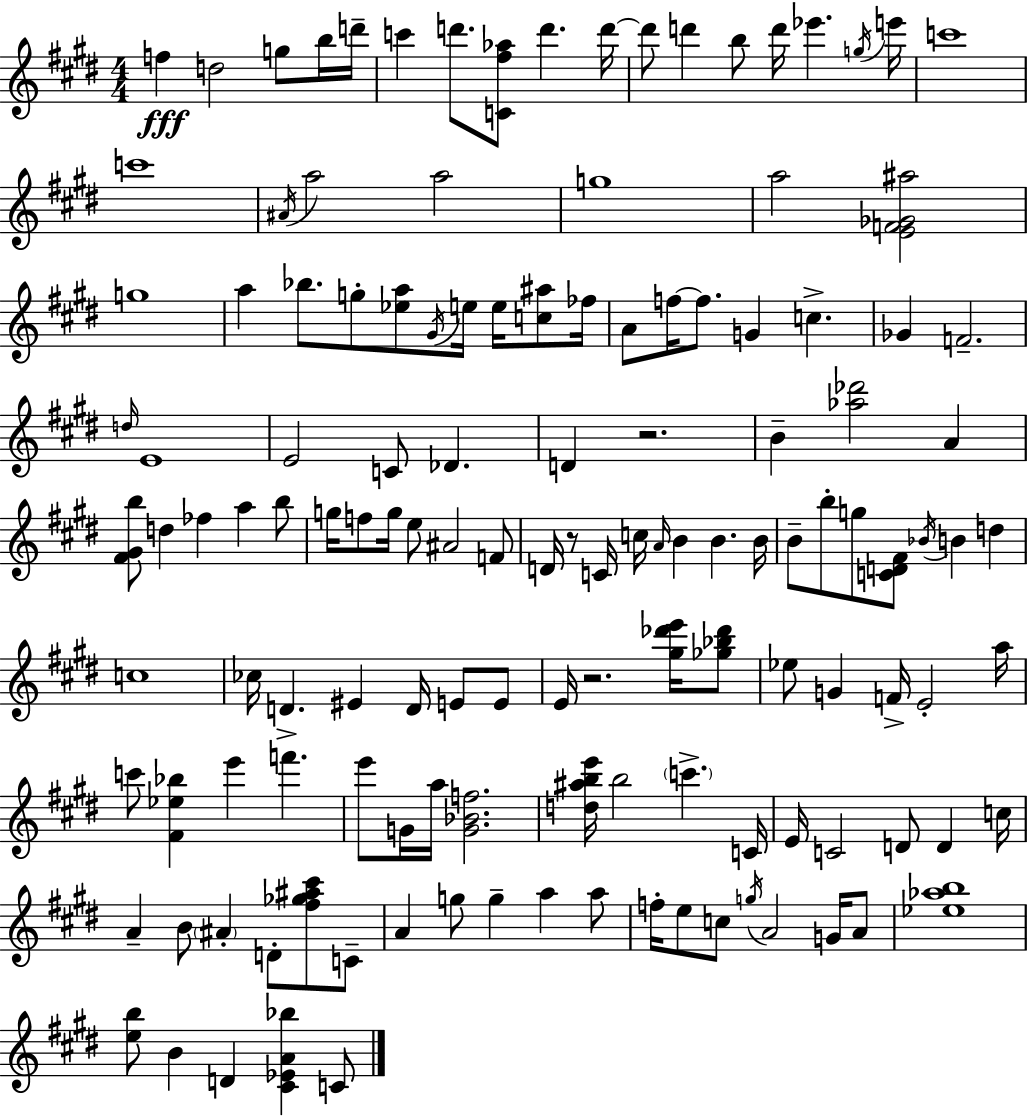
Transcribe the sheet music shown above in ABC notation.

X:1
T:
M:4/4
L:1/8
K:E
!fff!=f2 =d4 =g b/2 !tenuto!=d'/2 | =c'2 =d'3/2 [=Cf_a] =d'3 =d'/2- | =d' =d'2 b =d'/2 _e'3 {/=g/2} =e'/2 | =c'8 |
=c'8 | {/^A/2} =a4 =a4 | =g8 | a4 [E=F_G^a]4 |
=g8 | a2 _b3/2 .=g [_ea] {/^G/2} =e/2 =e/2 [=c^a] _f/2 | A =f/2- =f3/2 =G2 !accent!=c3 | _G2 !tenuto!=F6 |
{=d/2} E8 | E4 =C _D3 | =D2 z6 | !tenuto!B2 [_a_d']4 =A2 |
[FGb] =d2 _f2 a2 b | =g/2 =f =g/2 e ^A4 =F | =D/2 z =C/2 =c/2 {A/2} B2 B3 B/2 | !tenuto!B .b =g [=C=DF] {/_B/2} =B2 =d2 |
=c8 | _c/2 !accent!=D3 ^E2 =D/2 =E =E | E/2 z6 [g_d'e']/2 [_g_b_d'] | _e =G2 !accent!=F/2 .=E4 a/2 |
=c' [F_e_b]2 =e'2 =f'3 | e' =G/2 a/2 [=G_B=f]6 | [=d^abe']/2 b4 !accent!=c'3 =C/2 | E/2 =C4 =D =D2 =c/2 |
!tenuto!A2 B .^A2 .=D [f_g^ac'] !tenuto!=C | A2 =g !tenuto!=g2 a2 a | .=f/2 e =c {/=g/2} A4 =G/2 A | [_e_ab]8 |
[eb] B2 =D2 [C_EA_b]2 =C |]